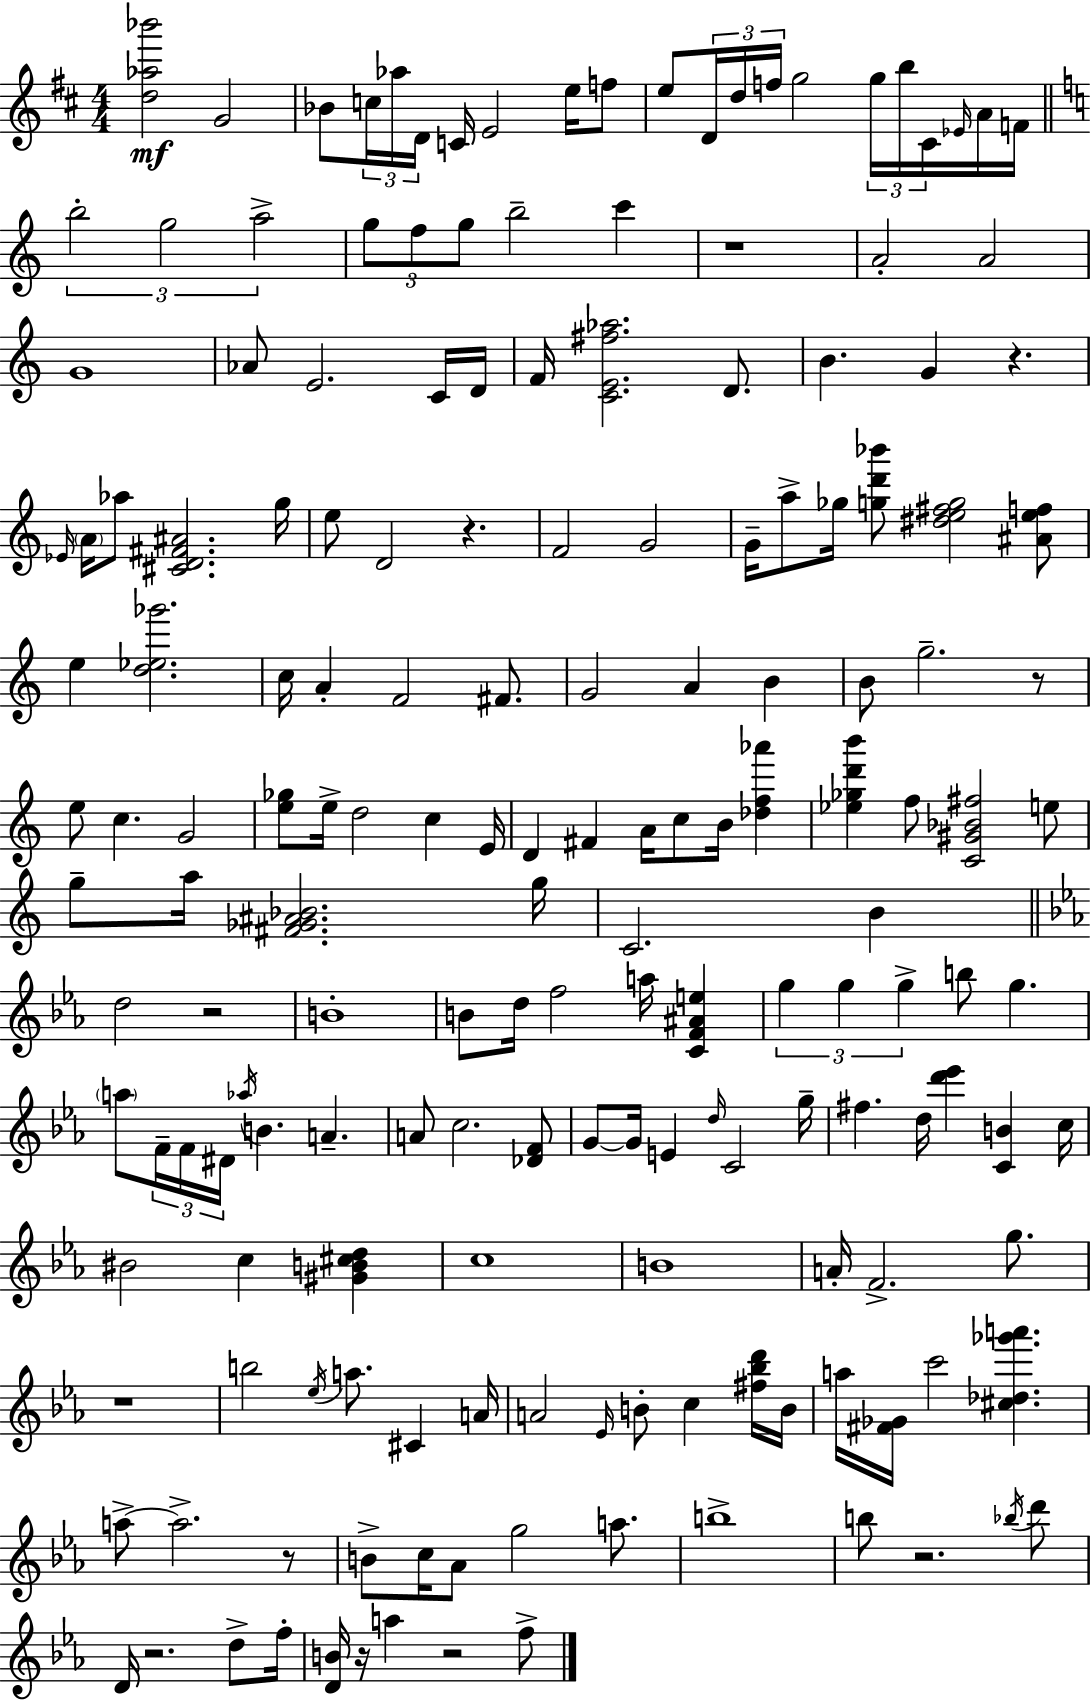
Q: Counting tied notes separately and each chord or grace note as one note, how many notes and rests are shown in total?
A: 175